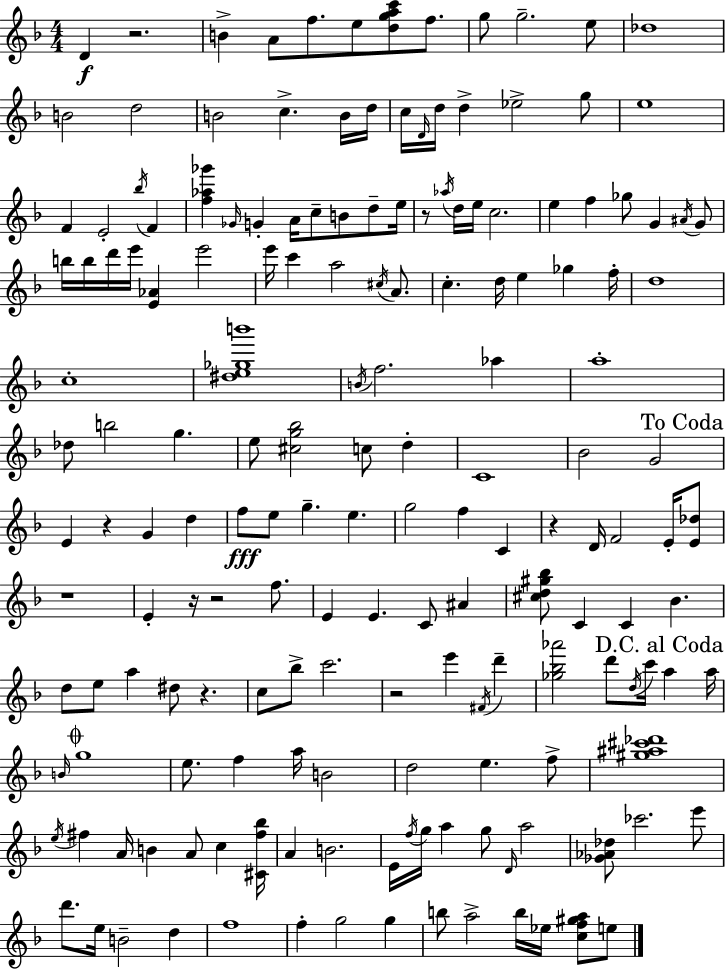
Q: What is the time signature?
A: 4/4